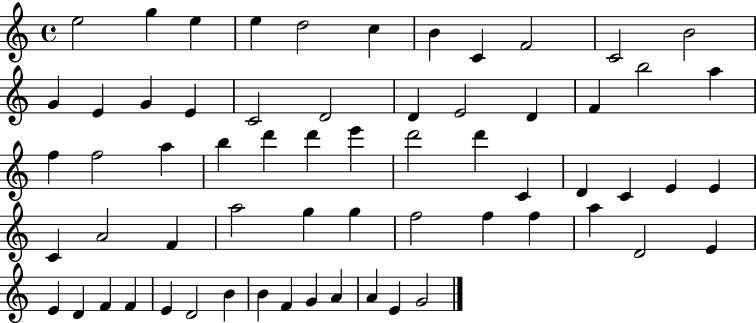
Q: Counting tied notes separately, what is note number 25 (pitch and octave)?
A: F5